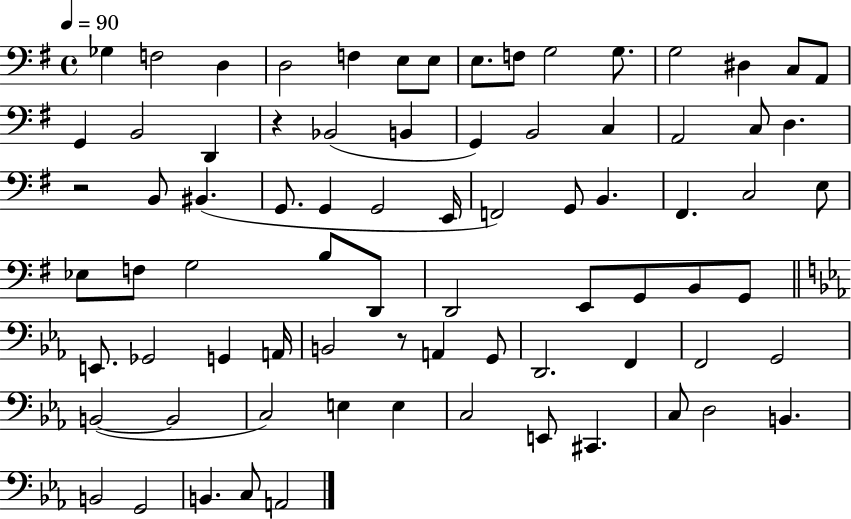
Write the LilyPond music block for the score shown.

{
  \clef bass
  \time 4/4
  \defaultTimeSignature
  \key g \major
  \tempo 4 = 90
  ges4 f2 d4 | d2 f4 e8 e8 | e8. f8 g2 g8. | g2 dis4 c8 a,8 | \break g,4 b,2 d,4 | r4 bes,2( b,4 | g,4) b,2 c4 | a,2 c8 d4. | \break r2 b,8 bis,4.( | g,8. g,4 g,2 e,16 | f,2) g,8 b,4. | fis,4. c2 e8 | \break ees8 f8 g2 b8 d,8 | d,2 e,8 g,8 b,8 g,8 | \bar "||" \break \key c \minor e,8. ges,2 g,4 a,16 | b,2 r8 a,4 g,8 | d,2. f,4 | f,2 g,2 | \break b,2~( b,2 | c2) e4 e4 | c2 e,8 cis,4. | c8 d2 b,4. | \break b,2 g,2 | b,4. c8 a,2 | \bar "|."
}